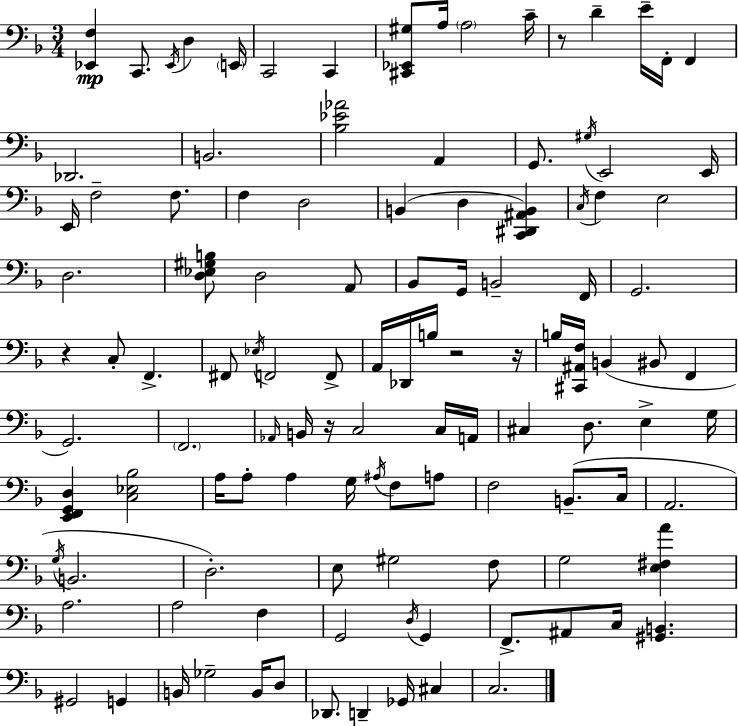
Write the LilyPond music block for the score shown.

{
  \clef bass
  \numericTimeSignature
  \time 3/4
  \key d \minor
  <ees, f>4\mp c,8. \acciaccatura { ees,16 } d4 \parenthesize e,16 | c,2 c,4 | <cis, ees, gis>8 a16 \parenthesize a2 c'16-- | r8 d'4-- e'16-- f,16-. f,4 | \break des,2. | b,2. | <bes ees' aes'>2 a,4 | g,8. \acciaccatura { gis16 } e,2 e,16 | \break e,16 f2-- f8. | f4 d2 | b,4( d4 <c, dis, ais, b,>4) | \acciaccatura { c16 } f4 e2 | \break d2. | <d ees gis b>8 d2 a,8 | bes,8 g,16 b,2-- f,16 | g,2. | \break r4 c8-. f,4.-> | fis,8 \acciaccatura { ees16 } f,2 f,8-> | a,16 des,16 b16 r2 r16 | b16 <cis, ais, f>16 b,4( bis,8 f,4 | \break g,2.) | \parenthesize f,2. | \grace { aes,16 } b,16 r16 c2 c16 a,16 | cis4 d8. e4-> g16 | \break <e, f, g, d>4 <c ees bes>2 | a16 a8-. a4 g16 \acciaccatura { ais16 } f8 a8 | f2 b,8.--( c16 | a,2. | \break \acciaccatura { g16 } b,2. | d2.-.) | e8 gis2 f8 | g2 <e fis a'>4 | \break a2. | a2 f4 | g,2 \acciaccatura { d16 } g,4 | f,8.-> ais,8 c16 <gis, b,>4. | \break gis,2 g,4 | b,16 ges2-- b,16 d8 | des,8. d,4-- ges,16 cis4 | c2. | \break \bar "|."
}